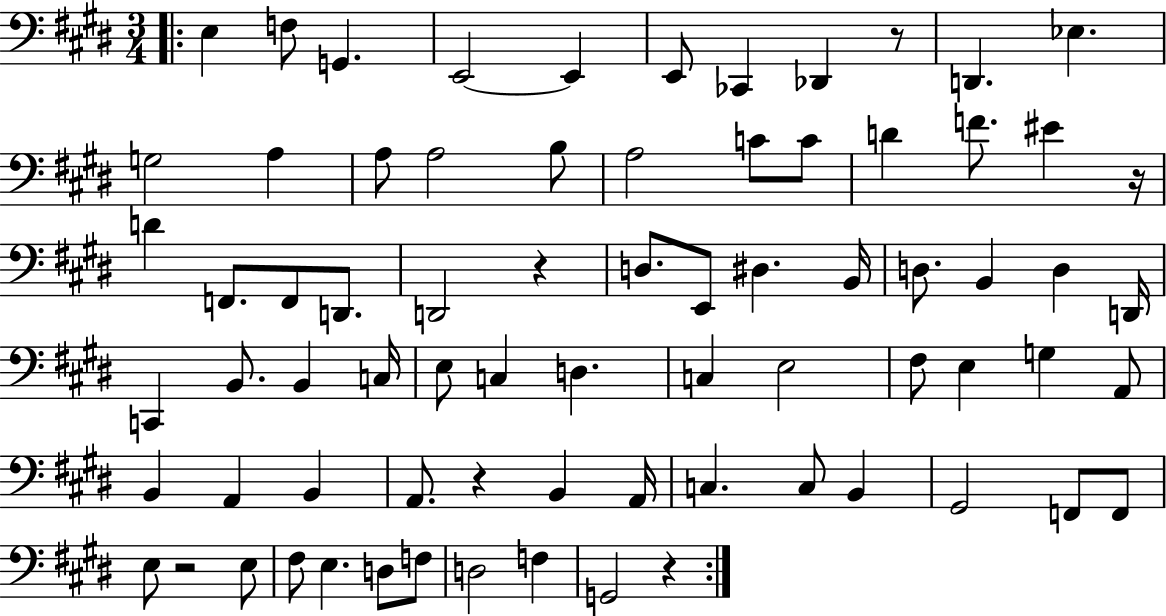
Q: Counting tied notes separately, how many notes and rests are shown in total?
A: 74